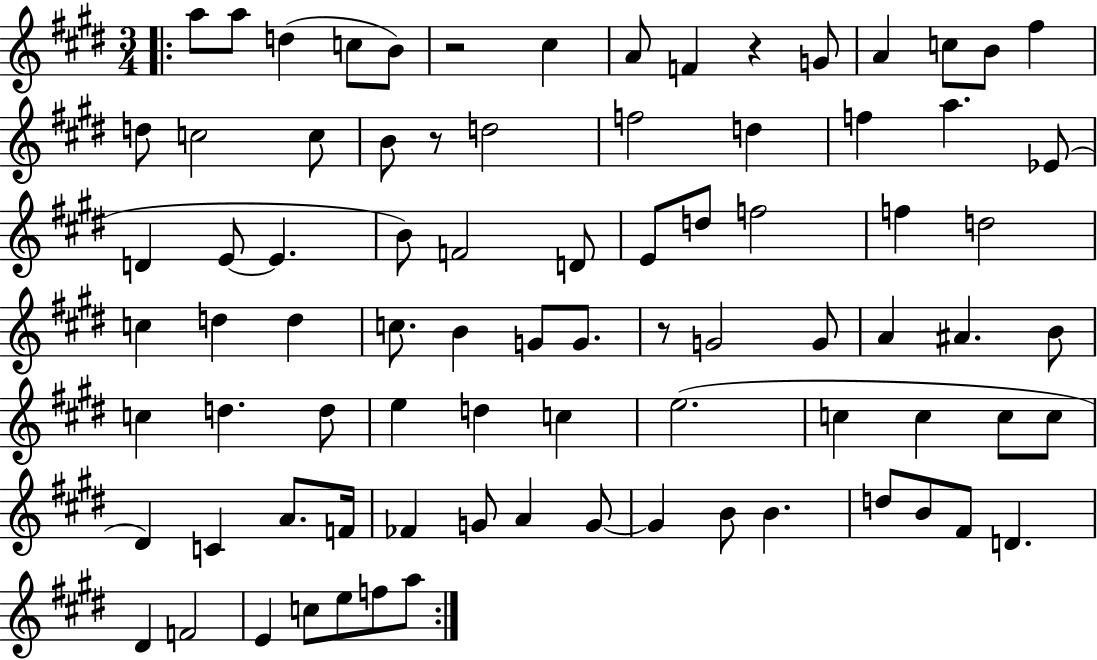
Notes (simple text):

A5/e A5/e D5/q C5/e B4/e R/h C#5/q A4/e F4/q R/q G4/e A4/q C5/e B4/e F#5/q D5/e C5/h C5/e B4/e R/e D5/h F5/h D5/q F5/q A5/q. Eb4/e D4/q E4/e E4/q. B4/e F4/h D4/e E4/e D5/e F5/h F5/q D5/h C5/q D5/q D5/q C5/e. B4/q G4/e G4/e. R/e G4/h G4/e A4/q A#4/q. B4/e C5/q D5/q. D5/e E5/q D5/q C5/q E5/h. C5/q C5/q C5/e C5/e D#4/q C4/q A4/e. F4/s Fb4/q G4/e A4/q G4/e G4/q B4/e B4/q. D5/e B4/e F#4/e D4/q. D#4/q F4/h E4/q C5/e E5/e F5/e A5/e